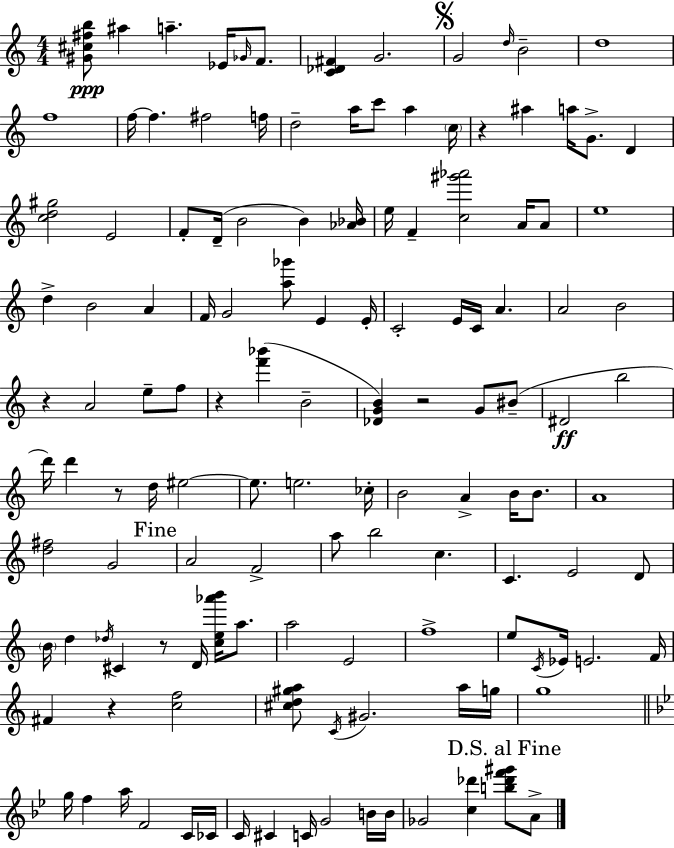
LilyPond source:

{
  \clef treble
  \numericTimeSignature
  \time 4/4
  \key a \minor
  <gis' cis'' fis'' b''>8\ppp ais''4 a''4.-- ees'16 \grace { ges'16 } f'8. | <c' des' fis'>4 g'2. | \mark \markup { \musicglyph "scripts.segno" } g'2 \grace { d''16 } b'2-- | d''1 | \break f''1 | f''16~ f''4. fis''2 f''16 | d''2-- a''16 c'''8 a''4 \parenthesize c''16 | r4 ais''4 a''16 g'8.-> d'4 | \break <c'' d'' gis''>2 e'2 | f'8-. d'16--( b'2 b'4) <aes' bes'>16 | e''16 f'4-- <c'' gis''' aes'''>2 a'16 a'8 | e''1 | \break d''4-> b'2 a'4 | f'16 g'2 <a'' ges'''>8 e'4 e'16-. | c'2-. e'16 c'16 a'4. | a'2 b'2 | \break r4 a'2 e''8-- f''8 | r4 <f''' bes'''>4( b'2-- | <des' g' b'>4) r2 g'8 bis'8--( | dis'2\ff b''2 | \break d'''16) d'''4 r8 d''16 eis''2~ | eis''8. e''2. ces''16-. | b'2 a'4-> b'16 b'8. | a'1 | \break <d'' fis''>2 g'2 | \once \override Score.RehearsalMark.break-visibility = #begin-of-line-invisible \once \override Score.RehearsalMark.self-alignment-X = #RIGHT \mark "Fine" a'2 f'2-> | a''8 b''2 c''4. | c'4. e'2 d'8 | \break \parenthesize b'16 d''4 \acciaccatura { des''16 } cis'4 r8 d'16 <c'' e'' aes''' b'''>16 a''8. | a''2 e'2 | f''1-> | e''8 \acciaccatura { c'16 } ees'16 e'2. f'16 | \break fis'4 r4 <c'' f''>2 | <cis'' d'' gis'' a''>8 \acciaccatura { c'16 } gis'2. a''16 g''16 | g''1 | \bar "||" \break \key g \minor g''16 f''4 a''16 f'2 c'16 ces'16 | c'16 cis'4 c'16 g'2 b'16 b'16 | ges'2 <c'' des'''>4 <b'' des''' f''' gis'''>8 a'8-> | \once \override Score.RehearsalMark.break-visibility = #begin-of-line-invisible \once \override Score.RehearsalMark.self-alignment-X = #RIGHT \mark "D.S. al Fine" \bar "|."
}